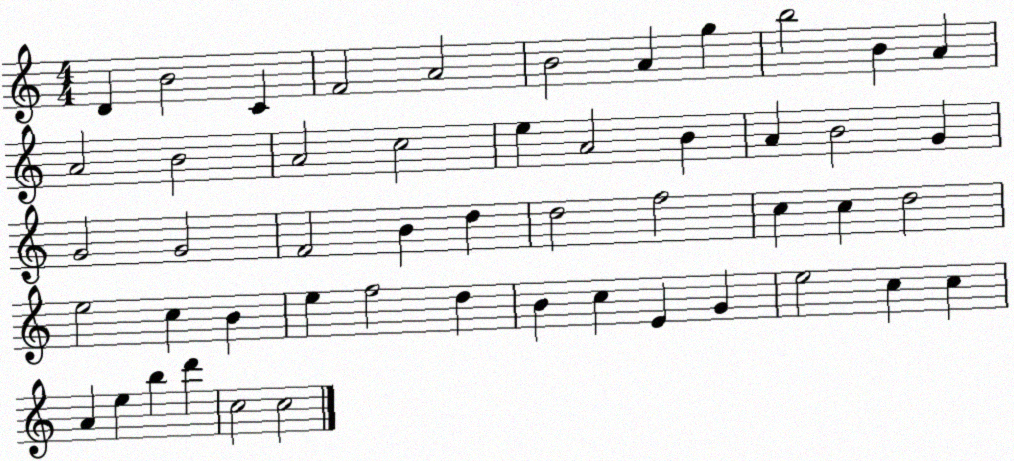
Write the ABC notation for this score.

X:1
T:
M:4/4
L:1/8
K:C
D2 B4 C2 | F4 A4 | B4 A2 g2 | b4 B2 A2 |
A4 B4 | A4 c4 | e2 A4 B2 | A2 B4 G2 |
G4 G4 | F4 B2 d2 | d4 f4 | c2 c2 d4 |
e4 c2 B2 | e2 f4 d2 | B2 c2 E2 G2 | e4 c2 c2 |
A2 e2 b2 d'2 | c4 c4 |]